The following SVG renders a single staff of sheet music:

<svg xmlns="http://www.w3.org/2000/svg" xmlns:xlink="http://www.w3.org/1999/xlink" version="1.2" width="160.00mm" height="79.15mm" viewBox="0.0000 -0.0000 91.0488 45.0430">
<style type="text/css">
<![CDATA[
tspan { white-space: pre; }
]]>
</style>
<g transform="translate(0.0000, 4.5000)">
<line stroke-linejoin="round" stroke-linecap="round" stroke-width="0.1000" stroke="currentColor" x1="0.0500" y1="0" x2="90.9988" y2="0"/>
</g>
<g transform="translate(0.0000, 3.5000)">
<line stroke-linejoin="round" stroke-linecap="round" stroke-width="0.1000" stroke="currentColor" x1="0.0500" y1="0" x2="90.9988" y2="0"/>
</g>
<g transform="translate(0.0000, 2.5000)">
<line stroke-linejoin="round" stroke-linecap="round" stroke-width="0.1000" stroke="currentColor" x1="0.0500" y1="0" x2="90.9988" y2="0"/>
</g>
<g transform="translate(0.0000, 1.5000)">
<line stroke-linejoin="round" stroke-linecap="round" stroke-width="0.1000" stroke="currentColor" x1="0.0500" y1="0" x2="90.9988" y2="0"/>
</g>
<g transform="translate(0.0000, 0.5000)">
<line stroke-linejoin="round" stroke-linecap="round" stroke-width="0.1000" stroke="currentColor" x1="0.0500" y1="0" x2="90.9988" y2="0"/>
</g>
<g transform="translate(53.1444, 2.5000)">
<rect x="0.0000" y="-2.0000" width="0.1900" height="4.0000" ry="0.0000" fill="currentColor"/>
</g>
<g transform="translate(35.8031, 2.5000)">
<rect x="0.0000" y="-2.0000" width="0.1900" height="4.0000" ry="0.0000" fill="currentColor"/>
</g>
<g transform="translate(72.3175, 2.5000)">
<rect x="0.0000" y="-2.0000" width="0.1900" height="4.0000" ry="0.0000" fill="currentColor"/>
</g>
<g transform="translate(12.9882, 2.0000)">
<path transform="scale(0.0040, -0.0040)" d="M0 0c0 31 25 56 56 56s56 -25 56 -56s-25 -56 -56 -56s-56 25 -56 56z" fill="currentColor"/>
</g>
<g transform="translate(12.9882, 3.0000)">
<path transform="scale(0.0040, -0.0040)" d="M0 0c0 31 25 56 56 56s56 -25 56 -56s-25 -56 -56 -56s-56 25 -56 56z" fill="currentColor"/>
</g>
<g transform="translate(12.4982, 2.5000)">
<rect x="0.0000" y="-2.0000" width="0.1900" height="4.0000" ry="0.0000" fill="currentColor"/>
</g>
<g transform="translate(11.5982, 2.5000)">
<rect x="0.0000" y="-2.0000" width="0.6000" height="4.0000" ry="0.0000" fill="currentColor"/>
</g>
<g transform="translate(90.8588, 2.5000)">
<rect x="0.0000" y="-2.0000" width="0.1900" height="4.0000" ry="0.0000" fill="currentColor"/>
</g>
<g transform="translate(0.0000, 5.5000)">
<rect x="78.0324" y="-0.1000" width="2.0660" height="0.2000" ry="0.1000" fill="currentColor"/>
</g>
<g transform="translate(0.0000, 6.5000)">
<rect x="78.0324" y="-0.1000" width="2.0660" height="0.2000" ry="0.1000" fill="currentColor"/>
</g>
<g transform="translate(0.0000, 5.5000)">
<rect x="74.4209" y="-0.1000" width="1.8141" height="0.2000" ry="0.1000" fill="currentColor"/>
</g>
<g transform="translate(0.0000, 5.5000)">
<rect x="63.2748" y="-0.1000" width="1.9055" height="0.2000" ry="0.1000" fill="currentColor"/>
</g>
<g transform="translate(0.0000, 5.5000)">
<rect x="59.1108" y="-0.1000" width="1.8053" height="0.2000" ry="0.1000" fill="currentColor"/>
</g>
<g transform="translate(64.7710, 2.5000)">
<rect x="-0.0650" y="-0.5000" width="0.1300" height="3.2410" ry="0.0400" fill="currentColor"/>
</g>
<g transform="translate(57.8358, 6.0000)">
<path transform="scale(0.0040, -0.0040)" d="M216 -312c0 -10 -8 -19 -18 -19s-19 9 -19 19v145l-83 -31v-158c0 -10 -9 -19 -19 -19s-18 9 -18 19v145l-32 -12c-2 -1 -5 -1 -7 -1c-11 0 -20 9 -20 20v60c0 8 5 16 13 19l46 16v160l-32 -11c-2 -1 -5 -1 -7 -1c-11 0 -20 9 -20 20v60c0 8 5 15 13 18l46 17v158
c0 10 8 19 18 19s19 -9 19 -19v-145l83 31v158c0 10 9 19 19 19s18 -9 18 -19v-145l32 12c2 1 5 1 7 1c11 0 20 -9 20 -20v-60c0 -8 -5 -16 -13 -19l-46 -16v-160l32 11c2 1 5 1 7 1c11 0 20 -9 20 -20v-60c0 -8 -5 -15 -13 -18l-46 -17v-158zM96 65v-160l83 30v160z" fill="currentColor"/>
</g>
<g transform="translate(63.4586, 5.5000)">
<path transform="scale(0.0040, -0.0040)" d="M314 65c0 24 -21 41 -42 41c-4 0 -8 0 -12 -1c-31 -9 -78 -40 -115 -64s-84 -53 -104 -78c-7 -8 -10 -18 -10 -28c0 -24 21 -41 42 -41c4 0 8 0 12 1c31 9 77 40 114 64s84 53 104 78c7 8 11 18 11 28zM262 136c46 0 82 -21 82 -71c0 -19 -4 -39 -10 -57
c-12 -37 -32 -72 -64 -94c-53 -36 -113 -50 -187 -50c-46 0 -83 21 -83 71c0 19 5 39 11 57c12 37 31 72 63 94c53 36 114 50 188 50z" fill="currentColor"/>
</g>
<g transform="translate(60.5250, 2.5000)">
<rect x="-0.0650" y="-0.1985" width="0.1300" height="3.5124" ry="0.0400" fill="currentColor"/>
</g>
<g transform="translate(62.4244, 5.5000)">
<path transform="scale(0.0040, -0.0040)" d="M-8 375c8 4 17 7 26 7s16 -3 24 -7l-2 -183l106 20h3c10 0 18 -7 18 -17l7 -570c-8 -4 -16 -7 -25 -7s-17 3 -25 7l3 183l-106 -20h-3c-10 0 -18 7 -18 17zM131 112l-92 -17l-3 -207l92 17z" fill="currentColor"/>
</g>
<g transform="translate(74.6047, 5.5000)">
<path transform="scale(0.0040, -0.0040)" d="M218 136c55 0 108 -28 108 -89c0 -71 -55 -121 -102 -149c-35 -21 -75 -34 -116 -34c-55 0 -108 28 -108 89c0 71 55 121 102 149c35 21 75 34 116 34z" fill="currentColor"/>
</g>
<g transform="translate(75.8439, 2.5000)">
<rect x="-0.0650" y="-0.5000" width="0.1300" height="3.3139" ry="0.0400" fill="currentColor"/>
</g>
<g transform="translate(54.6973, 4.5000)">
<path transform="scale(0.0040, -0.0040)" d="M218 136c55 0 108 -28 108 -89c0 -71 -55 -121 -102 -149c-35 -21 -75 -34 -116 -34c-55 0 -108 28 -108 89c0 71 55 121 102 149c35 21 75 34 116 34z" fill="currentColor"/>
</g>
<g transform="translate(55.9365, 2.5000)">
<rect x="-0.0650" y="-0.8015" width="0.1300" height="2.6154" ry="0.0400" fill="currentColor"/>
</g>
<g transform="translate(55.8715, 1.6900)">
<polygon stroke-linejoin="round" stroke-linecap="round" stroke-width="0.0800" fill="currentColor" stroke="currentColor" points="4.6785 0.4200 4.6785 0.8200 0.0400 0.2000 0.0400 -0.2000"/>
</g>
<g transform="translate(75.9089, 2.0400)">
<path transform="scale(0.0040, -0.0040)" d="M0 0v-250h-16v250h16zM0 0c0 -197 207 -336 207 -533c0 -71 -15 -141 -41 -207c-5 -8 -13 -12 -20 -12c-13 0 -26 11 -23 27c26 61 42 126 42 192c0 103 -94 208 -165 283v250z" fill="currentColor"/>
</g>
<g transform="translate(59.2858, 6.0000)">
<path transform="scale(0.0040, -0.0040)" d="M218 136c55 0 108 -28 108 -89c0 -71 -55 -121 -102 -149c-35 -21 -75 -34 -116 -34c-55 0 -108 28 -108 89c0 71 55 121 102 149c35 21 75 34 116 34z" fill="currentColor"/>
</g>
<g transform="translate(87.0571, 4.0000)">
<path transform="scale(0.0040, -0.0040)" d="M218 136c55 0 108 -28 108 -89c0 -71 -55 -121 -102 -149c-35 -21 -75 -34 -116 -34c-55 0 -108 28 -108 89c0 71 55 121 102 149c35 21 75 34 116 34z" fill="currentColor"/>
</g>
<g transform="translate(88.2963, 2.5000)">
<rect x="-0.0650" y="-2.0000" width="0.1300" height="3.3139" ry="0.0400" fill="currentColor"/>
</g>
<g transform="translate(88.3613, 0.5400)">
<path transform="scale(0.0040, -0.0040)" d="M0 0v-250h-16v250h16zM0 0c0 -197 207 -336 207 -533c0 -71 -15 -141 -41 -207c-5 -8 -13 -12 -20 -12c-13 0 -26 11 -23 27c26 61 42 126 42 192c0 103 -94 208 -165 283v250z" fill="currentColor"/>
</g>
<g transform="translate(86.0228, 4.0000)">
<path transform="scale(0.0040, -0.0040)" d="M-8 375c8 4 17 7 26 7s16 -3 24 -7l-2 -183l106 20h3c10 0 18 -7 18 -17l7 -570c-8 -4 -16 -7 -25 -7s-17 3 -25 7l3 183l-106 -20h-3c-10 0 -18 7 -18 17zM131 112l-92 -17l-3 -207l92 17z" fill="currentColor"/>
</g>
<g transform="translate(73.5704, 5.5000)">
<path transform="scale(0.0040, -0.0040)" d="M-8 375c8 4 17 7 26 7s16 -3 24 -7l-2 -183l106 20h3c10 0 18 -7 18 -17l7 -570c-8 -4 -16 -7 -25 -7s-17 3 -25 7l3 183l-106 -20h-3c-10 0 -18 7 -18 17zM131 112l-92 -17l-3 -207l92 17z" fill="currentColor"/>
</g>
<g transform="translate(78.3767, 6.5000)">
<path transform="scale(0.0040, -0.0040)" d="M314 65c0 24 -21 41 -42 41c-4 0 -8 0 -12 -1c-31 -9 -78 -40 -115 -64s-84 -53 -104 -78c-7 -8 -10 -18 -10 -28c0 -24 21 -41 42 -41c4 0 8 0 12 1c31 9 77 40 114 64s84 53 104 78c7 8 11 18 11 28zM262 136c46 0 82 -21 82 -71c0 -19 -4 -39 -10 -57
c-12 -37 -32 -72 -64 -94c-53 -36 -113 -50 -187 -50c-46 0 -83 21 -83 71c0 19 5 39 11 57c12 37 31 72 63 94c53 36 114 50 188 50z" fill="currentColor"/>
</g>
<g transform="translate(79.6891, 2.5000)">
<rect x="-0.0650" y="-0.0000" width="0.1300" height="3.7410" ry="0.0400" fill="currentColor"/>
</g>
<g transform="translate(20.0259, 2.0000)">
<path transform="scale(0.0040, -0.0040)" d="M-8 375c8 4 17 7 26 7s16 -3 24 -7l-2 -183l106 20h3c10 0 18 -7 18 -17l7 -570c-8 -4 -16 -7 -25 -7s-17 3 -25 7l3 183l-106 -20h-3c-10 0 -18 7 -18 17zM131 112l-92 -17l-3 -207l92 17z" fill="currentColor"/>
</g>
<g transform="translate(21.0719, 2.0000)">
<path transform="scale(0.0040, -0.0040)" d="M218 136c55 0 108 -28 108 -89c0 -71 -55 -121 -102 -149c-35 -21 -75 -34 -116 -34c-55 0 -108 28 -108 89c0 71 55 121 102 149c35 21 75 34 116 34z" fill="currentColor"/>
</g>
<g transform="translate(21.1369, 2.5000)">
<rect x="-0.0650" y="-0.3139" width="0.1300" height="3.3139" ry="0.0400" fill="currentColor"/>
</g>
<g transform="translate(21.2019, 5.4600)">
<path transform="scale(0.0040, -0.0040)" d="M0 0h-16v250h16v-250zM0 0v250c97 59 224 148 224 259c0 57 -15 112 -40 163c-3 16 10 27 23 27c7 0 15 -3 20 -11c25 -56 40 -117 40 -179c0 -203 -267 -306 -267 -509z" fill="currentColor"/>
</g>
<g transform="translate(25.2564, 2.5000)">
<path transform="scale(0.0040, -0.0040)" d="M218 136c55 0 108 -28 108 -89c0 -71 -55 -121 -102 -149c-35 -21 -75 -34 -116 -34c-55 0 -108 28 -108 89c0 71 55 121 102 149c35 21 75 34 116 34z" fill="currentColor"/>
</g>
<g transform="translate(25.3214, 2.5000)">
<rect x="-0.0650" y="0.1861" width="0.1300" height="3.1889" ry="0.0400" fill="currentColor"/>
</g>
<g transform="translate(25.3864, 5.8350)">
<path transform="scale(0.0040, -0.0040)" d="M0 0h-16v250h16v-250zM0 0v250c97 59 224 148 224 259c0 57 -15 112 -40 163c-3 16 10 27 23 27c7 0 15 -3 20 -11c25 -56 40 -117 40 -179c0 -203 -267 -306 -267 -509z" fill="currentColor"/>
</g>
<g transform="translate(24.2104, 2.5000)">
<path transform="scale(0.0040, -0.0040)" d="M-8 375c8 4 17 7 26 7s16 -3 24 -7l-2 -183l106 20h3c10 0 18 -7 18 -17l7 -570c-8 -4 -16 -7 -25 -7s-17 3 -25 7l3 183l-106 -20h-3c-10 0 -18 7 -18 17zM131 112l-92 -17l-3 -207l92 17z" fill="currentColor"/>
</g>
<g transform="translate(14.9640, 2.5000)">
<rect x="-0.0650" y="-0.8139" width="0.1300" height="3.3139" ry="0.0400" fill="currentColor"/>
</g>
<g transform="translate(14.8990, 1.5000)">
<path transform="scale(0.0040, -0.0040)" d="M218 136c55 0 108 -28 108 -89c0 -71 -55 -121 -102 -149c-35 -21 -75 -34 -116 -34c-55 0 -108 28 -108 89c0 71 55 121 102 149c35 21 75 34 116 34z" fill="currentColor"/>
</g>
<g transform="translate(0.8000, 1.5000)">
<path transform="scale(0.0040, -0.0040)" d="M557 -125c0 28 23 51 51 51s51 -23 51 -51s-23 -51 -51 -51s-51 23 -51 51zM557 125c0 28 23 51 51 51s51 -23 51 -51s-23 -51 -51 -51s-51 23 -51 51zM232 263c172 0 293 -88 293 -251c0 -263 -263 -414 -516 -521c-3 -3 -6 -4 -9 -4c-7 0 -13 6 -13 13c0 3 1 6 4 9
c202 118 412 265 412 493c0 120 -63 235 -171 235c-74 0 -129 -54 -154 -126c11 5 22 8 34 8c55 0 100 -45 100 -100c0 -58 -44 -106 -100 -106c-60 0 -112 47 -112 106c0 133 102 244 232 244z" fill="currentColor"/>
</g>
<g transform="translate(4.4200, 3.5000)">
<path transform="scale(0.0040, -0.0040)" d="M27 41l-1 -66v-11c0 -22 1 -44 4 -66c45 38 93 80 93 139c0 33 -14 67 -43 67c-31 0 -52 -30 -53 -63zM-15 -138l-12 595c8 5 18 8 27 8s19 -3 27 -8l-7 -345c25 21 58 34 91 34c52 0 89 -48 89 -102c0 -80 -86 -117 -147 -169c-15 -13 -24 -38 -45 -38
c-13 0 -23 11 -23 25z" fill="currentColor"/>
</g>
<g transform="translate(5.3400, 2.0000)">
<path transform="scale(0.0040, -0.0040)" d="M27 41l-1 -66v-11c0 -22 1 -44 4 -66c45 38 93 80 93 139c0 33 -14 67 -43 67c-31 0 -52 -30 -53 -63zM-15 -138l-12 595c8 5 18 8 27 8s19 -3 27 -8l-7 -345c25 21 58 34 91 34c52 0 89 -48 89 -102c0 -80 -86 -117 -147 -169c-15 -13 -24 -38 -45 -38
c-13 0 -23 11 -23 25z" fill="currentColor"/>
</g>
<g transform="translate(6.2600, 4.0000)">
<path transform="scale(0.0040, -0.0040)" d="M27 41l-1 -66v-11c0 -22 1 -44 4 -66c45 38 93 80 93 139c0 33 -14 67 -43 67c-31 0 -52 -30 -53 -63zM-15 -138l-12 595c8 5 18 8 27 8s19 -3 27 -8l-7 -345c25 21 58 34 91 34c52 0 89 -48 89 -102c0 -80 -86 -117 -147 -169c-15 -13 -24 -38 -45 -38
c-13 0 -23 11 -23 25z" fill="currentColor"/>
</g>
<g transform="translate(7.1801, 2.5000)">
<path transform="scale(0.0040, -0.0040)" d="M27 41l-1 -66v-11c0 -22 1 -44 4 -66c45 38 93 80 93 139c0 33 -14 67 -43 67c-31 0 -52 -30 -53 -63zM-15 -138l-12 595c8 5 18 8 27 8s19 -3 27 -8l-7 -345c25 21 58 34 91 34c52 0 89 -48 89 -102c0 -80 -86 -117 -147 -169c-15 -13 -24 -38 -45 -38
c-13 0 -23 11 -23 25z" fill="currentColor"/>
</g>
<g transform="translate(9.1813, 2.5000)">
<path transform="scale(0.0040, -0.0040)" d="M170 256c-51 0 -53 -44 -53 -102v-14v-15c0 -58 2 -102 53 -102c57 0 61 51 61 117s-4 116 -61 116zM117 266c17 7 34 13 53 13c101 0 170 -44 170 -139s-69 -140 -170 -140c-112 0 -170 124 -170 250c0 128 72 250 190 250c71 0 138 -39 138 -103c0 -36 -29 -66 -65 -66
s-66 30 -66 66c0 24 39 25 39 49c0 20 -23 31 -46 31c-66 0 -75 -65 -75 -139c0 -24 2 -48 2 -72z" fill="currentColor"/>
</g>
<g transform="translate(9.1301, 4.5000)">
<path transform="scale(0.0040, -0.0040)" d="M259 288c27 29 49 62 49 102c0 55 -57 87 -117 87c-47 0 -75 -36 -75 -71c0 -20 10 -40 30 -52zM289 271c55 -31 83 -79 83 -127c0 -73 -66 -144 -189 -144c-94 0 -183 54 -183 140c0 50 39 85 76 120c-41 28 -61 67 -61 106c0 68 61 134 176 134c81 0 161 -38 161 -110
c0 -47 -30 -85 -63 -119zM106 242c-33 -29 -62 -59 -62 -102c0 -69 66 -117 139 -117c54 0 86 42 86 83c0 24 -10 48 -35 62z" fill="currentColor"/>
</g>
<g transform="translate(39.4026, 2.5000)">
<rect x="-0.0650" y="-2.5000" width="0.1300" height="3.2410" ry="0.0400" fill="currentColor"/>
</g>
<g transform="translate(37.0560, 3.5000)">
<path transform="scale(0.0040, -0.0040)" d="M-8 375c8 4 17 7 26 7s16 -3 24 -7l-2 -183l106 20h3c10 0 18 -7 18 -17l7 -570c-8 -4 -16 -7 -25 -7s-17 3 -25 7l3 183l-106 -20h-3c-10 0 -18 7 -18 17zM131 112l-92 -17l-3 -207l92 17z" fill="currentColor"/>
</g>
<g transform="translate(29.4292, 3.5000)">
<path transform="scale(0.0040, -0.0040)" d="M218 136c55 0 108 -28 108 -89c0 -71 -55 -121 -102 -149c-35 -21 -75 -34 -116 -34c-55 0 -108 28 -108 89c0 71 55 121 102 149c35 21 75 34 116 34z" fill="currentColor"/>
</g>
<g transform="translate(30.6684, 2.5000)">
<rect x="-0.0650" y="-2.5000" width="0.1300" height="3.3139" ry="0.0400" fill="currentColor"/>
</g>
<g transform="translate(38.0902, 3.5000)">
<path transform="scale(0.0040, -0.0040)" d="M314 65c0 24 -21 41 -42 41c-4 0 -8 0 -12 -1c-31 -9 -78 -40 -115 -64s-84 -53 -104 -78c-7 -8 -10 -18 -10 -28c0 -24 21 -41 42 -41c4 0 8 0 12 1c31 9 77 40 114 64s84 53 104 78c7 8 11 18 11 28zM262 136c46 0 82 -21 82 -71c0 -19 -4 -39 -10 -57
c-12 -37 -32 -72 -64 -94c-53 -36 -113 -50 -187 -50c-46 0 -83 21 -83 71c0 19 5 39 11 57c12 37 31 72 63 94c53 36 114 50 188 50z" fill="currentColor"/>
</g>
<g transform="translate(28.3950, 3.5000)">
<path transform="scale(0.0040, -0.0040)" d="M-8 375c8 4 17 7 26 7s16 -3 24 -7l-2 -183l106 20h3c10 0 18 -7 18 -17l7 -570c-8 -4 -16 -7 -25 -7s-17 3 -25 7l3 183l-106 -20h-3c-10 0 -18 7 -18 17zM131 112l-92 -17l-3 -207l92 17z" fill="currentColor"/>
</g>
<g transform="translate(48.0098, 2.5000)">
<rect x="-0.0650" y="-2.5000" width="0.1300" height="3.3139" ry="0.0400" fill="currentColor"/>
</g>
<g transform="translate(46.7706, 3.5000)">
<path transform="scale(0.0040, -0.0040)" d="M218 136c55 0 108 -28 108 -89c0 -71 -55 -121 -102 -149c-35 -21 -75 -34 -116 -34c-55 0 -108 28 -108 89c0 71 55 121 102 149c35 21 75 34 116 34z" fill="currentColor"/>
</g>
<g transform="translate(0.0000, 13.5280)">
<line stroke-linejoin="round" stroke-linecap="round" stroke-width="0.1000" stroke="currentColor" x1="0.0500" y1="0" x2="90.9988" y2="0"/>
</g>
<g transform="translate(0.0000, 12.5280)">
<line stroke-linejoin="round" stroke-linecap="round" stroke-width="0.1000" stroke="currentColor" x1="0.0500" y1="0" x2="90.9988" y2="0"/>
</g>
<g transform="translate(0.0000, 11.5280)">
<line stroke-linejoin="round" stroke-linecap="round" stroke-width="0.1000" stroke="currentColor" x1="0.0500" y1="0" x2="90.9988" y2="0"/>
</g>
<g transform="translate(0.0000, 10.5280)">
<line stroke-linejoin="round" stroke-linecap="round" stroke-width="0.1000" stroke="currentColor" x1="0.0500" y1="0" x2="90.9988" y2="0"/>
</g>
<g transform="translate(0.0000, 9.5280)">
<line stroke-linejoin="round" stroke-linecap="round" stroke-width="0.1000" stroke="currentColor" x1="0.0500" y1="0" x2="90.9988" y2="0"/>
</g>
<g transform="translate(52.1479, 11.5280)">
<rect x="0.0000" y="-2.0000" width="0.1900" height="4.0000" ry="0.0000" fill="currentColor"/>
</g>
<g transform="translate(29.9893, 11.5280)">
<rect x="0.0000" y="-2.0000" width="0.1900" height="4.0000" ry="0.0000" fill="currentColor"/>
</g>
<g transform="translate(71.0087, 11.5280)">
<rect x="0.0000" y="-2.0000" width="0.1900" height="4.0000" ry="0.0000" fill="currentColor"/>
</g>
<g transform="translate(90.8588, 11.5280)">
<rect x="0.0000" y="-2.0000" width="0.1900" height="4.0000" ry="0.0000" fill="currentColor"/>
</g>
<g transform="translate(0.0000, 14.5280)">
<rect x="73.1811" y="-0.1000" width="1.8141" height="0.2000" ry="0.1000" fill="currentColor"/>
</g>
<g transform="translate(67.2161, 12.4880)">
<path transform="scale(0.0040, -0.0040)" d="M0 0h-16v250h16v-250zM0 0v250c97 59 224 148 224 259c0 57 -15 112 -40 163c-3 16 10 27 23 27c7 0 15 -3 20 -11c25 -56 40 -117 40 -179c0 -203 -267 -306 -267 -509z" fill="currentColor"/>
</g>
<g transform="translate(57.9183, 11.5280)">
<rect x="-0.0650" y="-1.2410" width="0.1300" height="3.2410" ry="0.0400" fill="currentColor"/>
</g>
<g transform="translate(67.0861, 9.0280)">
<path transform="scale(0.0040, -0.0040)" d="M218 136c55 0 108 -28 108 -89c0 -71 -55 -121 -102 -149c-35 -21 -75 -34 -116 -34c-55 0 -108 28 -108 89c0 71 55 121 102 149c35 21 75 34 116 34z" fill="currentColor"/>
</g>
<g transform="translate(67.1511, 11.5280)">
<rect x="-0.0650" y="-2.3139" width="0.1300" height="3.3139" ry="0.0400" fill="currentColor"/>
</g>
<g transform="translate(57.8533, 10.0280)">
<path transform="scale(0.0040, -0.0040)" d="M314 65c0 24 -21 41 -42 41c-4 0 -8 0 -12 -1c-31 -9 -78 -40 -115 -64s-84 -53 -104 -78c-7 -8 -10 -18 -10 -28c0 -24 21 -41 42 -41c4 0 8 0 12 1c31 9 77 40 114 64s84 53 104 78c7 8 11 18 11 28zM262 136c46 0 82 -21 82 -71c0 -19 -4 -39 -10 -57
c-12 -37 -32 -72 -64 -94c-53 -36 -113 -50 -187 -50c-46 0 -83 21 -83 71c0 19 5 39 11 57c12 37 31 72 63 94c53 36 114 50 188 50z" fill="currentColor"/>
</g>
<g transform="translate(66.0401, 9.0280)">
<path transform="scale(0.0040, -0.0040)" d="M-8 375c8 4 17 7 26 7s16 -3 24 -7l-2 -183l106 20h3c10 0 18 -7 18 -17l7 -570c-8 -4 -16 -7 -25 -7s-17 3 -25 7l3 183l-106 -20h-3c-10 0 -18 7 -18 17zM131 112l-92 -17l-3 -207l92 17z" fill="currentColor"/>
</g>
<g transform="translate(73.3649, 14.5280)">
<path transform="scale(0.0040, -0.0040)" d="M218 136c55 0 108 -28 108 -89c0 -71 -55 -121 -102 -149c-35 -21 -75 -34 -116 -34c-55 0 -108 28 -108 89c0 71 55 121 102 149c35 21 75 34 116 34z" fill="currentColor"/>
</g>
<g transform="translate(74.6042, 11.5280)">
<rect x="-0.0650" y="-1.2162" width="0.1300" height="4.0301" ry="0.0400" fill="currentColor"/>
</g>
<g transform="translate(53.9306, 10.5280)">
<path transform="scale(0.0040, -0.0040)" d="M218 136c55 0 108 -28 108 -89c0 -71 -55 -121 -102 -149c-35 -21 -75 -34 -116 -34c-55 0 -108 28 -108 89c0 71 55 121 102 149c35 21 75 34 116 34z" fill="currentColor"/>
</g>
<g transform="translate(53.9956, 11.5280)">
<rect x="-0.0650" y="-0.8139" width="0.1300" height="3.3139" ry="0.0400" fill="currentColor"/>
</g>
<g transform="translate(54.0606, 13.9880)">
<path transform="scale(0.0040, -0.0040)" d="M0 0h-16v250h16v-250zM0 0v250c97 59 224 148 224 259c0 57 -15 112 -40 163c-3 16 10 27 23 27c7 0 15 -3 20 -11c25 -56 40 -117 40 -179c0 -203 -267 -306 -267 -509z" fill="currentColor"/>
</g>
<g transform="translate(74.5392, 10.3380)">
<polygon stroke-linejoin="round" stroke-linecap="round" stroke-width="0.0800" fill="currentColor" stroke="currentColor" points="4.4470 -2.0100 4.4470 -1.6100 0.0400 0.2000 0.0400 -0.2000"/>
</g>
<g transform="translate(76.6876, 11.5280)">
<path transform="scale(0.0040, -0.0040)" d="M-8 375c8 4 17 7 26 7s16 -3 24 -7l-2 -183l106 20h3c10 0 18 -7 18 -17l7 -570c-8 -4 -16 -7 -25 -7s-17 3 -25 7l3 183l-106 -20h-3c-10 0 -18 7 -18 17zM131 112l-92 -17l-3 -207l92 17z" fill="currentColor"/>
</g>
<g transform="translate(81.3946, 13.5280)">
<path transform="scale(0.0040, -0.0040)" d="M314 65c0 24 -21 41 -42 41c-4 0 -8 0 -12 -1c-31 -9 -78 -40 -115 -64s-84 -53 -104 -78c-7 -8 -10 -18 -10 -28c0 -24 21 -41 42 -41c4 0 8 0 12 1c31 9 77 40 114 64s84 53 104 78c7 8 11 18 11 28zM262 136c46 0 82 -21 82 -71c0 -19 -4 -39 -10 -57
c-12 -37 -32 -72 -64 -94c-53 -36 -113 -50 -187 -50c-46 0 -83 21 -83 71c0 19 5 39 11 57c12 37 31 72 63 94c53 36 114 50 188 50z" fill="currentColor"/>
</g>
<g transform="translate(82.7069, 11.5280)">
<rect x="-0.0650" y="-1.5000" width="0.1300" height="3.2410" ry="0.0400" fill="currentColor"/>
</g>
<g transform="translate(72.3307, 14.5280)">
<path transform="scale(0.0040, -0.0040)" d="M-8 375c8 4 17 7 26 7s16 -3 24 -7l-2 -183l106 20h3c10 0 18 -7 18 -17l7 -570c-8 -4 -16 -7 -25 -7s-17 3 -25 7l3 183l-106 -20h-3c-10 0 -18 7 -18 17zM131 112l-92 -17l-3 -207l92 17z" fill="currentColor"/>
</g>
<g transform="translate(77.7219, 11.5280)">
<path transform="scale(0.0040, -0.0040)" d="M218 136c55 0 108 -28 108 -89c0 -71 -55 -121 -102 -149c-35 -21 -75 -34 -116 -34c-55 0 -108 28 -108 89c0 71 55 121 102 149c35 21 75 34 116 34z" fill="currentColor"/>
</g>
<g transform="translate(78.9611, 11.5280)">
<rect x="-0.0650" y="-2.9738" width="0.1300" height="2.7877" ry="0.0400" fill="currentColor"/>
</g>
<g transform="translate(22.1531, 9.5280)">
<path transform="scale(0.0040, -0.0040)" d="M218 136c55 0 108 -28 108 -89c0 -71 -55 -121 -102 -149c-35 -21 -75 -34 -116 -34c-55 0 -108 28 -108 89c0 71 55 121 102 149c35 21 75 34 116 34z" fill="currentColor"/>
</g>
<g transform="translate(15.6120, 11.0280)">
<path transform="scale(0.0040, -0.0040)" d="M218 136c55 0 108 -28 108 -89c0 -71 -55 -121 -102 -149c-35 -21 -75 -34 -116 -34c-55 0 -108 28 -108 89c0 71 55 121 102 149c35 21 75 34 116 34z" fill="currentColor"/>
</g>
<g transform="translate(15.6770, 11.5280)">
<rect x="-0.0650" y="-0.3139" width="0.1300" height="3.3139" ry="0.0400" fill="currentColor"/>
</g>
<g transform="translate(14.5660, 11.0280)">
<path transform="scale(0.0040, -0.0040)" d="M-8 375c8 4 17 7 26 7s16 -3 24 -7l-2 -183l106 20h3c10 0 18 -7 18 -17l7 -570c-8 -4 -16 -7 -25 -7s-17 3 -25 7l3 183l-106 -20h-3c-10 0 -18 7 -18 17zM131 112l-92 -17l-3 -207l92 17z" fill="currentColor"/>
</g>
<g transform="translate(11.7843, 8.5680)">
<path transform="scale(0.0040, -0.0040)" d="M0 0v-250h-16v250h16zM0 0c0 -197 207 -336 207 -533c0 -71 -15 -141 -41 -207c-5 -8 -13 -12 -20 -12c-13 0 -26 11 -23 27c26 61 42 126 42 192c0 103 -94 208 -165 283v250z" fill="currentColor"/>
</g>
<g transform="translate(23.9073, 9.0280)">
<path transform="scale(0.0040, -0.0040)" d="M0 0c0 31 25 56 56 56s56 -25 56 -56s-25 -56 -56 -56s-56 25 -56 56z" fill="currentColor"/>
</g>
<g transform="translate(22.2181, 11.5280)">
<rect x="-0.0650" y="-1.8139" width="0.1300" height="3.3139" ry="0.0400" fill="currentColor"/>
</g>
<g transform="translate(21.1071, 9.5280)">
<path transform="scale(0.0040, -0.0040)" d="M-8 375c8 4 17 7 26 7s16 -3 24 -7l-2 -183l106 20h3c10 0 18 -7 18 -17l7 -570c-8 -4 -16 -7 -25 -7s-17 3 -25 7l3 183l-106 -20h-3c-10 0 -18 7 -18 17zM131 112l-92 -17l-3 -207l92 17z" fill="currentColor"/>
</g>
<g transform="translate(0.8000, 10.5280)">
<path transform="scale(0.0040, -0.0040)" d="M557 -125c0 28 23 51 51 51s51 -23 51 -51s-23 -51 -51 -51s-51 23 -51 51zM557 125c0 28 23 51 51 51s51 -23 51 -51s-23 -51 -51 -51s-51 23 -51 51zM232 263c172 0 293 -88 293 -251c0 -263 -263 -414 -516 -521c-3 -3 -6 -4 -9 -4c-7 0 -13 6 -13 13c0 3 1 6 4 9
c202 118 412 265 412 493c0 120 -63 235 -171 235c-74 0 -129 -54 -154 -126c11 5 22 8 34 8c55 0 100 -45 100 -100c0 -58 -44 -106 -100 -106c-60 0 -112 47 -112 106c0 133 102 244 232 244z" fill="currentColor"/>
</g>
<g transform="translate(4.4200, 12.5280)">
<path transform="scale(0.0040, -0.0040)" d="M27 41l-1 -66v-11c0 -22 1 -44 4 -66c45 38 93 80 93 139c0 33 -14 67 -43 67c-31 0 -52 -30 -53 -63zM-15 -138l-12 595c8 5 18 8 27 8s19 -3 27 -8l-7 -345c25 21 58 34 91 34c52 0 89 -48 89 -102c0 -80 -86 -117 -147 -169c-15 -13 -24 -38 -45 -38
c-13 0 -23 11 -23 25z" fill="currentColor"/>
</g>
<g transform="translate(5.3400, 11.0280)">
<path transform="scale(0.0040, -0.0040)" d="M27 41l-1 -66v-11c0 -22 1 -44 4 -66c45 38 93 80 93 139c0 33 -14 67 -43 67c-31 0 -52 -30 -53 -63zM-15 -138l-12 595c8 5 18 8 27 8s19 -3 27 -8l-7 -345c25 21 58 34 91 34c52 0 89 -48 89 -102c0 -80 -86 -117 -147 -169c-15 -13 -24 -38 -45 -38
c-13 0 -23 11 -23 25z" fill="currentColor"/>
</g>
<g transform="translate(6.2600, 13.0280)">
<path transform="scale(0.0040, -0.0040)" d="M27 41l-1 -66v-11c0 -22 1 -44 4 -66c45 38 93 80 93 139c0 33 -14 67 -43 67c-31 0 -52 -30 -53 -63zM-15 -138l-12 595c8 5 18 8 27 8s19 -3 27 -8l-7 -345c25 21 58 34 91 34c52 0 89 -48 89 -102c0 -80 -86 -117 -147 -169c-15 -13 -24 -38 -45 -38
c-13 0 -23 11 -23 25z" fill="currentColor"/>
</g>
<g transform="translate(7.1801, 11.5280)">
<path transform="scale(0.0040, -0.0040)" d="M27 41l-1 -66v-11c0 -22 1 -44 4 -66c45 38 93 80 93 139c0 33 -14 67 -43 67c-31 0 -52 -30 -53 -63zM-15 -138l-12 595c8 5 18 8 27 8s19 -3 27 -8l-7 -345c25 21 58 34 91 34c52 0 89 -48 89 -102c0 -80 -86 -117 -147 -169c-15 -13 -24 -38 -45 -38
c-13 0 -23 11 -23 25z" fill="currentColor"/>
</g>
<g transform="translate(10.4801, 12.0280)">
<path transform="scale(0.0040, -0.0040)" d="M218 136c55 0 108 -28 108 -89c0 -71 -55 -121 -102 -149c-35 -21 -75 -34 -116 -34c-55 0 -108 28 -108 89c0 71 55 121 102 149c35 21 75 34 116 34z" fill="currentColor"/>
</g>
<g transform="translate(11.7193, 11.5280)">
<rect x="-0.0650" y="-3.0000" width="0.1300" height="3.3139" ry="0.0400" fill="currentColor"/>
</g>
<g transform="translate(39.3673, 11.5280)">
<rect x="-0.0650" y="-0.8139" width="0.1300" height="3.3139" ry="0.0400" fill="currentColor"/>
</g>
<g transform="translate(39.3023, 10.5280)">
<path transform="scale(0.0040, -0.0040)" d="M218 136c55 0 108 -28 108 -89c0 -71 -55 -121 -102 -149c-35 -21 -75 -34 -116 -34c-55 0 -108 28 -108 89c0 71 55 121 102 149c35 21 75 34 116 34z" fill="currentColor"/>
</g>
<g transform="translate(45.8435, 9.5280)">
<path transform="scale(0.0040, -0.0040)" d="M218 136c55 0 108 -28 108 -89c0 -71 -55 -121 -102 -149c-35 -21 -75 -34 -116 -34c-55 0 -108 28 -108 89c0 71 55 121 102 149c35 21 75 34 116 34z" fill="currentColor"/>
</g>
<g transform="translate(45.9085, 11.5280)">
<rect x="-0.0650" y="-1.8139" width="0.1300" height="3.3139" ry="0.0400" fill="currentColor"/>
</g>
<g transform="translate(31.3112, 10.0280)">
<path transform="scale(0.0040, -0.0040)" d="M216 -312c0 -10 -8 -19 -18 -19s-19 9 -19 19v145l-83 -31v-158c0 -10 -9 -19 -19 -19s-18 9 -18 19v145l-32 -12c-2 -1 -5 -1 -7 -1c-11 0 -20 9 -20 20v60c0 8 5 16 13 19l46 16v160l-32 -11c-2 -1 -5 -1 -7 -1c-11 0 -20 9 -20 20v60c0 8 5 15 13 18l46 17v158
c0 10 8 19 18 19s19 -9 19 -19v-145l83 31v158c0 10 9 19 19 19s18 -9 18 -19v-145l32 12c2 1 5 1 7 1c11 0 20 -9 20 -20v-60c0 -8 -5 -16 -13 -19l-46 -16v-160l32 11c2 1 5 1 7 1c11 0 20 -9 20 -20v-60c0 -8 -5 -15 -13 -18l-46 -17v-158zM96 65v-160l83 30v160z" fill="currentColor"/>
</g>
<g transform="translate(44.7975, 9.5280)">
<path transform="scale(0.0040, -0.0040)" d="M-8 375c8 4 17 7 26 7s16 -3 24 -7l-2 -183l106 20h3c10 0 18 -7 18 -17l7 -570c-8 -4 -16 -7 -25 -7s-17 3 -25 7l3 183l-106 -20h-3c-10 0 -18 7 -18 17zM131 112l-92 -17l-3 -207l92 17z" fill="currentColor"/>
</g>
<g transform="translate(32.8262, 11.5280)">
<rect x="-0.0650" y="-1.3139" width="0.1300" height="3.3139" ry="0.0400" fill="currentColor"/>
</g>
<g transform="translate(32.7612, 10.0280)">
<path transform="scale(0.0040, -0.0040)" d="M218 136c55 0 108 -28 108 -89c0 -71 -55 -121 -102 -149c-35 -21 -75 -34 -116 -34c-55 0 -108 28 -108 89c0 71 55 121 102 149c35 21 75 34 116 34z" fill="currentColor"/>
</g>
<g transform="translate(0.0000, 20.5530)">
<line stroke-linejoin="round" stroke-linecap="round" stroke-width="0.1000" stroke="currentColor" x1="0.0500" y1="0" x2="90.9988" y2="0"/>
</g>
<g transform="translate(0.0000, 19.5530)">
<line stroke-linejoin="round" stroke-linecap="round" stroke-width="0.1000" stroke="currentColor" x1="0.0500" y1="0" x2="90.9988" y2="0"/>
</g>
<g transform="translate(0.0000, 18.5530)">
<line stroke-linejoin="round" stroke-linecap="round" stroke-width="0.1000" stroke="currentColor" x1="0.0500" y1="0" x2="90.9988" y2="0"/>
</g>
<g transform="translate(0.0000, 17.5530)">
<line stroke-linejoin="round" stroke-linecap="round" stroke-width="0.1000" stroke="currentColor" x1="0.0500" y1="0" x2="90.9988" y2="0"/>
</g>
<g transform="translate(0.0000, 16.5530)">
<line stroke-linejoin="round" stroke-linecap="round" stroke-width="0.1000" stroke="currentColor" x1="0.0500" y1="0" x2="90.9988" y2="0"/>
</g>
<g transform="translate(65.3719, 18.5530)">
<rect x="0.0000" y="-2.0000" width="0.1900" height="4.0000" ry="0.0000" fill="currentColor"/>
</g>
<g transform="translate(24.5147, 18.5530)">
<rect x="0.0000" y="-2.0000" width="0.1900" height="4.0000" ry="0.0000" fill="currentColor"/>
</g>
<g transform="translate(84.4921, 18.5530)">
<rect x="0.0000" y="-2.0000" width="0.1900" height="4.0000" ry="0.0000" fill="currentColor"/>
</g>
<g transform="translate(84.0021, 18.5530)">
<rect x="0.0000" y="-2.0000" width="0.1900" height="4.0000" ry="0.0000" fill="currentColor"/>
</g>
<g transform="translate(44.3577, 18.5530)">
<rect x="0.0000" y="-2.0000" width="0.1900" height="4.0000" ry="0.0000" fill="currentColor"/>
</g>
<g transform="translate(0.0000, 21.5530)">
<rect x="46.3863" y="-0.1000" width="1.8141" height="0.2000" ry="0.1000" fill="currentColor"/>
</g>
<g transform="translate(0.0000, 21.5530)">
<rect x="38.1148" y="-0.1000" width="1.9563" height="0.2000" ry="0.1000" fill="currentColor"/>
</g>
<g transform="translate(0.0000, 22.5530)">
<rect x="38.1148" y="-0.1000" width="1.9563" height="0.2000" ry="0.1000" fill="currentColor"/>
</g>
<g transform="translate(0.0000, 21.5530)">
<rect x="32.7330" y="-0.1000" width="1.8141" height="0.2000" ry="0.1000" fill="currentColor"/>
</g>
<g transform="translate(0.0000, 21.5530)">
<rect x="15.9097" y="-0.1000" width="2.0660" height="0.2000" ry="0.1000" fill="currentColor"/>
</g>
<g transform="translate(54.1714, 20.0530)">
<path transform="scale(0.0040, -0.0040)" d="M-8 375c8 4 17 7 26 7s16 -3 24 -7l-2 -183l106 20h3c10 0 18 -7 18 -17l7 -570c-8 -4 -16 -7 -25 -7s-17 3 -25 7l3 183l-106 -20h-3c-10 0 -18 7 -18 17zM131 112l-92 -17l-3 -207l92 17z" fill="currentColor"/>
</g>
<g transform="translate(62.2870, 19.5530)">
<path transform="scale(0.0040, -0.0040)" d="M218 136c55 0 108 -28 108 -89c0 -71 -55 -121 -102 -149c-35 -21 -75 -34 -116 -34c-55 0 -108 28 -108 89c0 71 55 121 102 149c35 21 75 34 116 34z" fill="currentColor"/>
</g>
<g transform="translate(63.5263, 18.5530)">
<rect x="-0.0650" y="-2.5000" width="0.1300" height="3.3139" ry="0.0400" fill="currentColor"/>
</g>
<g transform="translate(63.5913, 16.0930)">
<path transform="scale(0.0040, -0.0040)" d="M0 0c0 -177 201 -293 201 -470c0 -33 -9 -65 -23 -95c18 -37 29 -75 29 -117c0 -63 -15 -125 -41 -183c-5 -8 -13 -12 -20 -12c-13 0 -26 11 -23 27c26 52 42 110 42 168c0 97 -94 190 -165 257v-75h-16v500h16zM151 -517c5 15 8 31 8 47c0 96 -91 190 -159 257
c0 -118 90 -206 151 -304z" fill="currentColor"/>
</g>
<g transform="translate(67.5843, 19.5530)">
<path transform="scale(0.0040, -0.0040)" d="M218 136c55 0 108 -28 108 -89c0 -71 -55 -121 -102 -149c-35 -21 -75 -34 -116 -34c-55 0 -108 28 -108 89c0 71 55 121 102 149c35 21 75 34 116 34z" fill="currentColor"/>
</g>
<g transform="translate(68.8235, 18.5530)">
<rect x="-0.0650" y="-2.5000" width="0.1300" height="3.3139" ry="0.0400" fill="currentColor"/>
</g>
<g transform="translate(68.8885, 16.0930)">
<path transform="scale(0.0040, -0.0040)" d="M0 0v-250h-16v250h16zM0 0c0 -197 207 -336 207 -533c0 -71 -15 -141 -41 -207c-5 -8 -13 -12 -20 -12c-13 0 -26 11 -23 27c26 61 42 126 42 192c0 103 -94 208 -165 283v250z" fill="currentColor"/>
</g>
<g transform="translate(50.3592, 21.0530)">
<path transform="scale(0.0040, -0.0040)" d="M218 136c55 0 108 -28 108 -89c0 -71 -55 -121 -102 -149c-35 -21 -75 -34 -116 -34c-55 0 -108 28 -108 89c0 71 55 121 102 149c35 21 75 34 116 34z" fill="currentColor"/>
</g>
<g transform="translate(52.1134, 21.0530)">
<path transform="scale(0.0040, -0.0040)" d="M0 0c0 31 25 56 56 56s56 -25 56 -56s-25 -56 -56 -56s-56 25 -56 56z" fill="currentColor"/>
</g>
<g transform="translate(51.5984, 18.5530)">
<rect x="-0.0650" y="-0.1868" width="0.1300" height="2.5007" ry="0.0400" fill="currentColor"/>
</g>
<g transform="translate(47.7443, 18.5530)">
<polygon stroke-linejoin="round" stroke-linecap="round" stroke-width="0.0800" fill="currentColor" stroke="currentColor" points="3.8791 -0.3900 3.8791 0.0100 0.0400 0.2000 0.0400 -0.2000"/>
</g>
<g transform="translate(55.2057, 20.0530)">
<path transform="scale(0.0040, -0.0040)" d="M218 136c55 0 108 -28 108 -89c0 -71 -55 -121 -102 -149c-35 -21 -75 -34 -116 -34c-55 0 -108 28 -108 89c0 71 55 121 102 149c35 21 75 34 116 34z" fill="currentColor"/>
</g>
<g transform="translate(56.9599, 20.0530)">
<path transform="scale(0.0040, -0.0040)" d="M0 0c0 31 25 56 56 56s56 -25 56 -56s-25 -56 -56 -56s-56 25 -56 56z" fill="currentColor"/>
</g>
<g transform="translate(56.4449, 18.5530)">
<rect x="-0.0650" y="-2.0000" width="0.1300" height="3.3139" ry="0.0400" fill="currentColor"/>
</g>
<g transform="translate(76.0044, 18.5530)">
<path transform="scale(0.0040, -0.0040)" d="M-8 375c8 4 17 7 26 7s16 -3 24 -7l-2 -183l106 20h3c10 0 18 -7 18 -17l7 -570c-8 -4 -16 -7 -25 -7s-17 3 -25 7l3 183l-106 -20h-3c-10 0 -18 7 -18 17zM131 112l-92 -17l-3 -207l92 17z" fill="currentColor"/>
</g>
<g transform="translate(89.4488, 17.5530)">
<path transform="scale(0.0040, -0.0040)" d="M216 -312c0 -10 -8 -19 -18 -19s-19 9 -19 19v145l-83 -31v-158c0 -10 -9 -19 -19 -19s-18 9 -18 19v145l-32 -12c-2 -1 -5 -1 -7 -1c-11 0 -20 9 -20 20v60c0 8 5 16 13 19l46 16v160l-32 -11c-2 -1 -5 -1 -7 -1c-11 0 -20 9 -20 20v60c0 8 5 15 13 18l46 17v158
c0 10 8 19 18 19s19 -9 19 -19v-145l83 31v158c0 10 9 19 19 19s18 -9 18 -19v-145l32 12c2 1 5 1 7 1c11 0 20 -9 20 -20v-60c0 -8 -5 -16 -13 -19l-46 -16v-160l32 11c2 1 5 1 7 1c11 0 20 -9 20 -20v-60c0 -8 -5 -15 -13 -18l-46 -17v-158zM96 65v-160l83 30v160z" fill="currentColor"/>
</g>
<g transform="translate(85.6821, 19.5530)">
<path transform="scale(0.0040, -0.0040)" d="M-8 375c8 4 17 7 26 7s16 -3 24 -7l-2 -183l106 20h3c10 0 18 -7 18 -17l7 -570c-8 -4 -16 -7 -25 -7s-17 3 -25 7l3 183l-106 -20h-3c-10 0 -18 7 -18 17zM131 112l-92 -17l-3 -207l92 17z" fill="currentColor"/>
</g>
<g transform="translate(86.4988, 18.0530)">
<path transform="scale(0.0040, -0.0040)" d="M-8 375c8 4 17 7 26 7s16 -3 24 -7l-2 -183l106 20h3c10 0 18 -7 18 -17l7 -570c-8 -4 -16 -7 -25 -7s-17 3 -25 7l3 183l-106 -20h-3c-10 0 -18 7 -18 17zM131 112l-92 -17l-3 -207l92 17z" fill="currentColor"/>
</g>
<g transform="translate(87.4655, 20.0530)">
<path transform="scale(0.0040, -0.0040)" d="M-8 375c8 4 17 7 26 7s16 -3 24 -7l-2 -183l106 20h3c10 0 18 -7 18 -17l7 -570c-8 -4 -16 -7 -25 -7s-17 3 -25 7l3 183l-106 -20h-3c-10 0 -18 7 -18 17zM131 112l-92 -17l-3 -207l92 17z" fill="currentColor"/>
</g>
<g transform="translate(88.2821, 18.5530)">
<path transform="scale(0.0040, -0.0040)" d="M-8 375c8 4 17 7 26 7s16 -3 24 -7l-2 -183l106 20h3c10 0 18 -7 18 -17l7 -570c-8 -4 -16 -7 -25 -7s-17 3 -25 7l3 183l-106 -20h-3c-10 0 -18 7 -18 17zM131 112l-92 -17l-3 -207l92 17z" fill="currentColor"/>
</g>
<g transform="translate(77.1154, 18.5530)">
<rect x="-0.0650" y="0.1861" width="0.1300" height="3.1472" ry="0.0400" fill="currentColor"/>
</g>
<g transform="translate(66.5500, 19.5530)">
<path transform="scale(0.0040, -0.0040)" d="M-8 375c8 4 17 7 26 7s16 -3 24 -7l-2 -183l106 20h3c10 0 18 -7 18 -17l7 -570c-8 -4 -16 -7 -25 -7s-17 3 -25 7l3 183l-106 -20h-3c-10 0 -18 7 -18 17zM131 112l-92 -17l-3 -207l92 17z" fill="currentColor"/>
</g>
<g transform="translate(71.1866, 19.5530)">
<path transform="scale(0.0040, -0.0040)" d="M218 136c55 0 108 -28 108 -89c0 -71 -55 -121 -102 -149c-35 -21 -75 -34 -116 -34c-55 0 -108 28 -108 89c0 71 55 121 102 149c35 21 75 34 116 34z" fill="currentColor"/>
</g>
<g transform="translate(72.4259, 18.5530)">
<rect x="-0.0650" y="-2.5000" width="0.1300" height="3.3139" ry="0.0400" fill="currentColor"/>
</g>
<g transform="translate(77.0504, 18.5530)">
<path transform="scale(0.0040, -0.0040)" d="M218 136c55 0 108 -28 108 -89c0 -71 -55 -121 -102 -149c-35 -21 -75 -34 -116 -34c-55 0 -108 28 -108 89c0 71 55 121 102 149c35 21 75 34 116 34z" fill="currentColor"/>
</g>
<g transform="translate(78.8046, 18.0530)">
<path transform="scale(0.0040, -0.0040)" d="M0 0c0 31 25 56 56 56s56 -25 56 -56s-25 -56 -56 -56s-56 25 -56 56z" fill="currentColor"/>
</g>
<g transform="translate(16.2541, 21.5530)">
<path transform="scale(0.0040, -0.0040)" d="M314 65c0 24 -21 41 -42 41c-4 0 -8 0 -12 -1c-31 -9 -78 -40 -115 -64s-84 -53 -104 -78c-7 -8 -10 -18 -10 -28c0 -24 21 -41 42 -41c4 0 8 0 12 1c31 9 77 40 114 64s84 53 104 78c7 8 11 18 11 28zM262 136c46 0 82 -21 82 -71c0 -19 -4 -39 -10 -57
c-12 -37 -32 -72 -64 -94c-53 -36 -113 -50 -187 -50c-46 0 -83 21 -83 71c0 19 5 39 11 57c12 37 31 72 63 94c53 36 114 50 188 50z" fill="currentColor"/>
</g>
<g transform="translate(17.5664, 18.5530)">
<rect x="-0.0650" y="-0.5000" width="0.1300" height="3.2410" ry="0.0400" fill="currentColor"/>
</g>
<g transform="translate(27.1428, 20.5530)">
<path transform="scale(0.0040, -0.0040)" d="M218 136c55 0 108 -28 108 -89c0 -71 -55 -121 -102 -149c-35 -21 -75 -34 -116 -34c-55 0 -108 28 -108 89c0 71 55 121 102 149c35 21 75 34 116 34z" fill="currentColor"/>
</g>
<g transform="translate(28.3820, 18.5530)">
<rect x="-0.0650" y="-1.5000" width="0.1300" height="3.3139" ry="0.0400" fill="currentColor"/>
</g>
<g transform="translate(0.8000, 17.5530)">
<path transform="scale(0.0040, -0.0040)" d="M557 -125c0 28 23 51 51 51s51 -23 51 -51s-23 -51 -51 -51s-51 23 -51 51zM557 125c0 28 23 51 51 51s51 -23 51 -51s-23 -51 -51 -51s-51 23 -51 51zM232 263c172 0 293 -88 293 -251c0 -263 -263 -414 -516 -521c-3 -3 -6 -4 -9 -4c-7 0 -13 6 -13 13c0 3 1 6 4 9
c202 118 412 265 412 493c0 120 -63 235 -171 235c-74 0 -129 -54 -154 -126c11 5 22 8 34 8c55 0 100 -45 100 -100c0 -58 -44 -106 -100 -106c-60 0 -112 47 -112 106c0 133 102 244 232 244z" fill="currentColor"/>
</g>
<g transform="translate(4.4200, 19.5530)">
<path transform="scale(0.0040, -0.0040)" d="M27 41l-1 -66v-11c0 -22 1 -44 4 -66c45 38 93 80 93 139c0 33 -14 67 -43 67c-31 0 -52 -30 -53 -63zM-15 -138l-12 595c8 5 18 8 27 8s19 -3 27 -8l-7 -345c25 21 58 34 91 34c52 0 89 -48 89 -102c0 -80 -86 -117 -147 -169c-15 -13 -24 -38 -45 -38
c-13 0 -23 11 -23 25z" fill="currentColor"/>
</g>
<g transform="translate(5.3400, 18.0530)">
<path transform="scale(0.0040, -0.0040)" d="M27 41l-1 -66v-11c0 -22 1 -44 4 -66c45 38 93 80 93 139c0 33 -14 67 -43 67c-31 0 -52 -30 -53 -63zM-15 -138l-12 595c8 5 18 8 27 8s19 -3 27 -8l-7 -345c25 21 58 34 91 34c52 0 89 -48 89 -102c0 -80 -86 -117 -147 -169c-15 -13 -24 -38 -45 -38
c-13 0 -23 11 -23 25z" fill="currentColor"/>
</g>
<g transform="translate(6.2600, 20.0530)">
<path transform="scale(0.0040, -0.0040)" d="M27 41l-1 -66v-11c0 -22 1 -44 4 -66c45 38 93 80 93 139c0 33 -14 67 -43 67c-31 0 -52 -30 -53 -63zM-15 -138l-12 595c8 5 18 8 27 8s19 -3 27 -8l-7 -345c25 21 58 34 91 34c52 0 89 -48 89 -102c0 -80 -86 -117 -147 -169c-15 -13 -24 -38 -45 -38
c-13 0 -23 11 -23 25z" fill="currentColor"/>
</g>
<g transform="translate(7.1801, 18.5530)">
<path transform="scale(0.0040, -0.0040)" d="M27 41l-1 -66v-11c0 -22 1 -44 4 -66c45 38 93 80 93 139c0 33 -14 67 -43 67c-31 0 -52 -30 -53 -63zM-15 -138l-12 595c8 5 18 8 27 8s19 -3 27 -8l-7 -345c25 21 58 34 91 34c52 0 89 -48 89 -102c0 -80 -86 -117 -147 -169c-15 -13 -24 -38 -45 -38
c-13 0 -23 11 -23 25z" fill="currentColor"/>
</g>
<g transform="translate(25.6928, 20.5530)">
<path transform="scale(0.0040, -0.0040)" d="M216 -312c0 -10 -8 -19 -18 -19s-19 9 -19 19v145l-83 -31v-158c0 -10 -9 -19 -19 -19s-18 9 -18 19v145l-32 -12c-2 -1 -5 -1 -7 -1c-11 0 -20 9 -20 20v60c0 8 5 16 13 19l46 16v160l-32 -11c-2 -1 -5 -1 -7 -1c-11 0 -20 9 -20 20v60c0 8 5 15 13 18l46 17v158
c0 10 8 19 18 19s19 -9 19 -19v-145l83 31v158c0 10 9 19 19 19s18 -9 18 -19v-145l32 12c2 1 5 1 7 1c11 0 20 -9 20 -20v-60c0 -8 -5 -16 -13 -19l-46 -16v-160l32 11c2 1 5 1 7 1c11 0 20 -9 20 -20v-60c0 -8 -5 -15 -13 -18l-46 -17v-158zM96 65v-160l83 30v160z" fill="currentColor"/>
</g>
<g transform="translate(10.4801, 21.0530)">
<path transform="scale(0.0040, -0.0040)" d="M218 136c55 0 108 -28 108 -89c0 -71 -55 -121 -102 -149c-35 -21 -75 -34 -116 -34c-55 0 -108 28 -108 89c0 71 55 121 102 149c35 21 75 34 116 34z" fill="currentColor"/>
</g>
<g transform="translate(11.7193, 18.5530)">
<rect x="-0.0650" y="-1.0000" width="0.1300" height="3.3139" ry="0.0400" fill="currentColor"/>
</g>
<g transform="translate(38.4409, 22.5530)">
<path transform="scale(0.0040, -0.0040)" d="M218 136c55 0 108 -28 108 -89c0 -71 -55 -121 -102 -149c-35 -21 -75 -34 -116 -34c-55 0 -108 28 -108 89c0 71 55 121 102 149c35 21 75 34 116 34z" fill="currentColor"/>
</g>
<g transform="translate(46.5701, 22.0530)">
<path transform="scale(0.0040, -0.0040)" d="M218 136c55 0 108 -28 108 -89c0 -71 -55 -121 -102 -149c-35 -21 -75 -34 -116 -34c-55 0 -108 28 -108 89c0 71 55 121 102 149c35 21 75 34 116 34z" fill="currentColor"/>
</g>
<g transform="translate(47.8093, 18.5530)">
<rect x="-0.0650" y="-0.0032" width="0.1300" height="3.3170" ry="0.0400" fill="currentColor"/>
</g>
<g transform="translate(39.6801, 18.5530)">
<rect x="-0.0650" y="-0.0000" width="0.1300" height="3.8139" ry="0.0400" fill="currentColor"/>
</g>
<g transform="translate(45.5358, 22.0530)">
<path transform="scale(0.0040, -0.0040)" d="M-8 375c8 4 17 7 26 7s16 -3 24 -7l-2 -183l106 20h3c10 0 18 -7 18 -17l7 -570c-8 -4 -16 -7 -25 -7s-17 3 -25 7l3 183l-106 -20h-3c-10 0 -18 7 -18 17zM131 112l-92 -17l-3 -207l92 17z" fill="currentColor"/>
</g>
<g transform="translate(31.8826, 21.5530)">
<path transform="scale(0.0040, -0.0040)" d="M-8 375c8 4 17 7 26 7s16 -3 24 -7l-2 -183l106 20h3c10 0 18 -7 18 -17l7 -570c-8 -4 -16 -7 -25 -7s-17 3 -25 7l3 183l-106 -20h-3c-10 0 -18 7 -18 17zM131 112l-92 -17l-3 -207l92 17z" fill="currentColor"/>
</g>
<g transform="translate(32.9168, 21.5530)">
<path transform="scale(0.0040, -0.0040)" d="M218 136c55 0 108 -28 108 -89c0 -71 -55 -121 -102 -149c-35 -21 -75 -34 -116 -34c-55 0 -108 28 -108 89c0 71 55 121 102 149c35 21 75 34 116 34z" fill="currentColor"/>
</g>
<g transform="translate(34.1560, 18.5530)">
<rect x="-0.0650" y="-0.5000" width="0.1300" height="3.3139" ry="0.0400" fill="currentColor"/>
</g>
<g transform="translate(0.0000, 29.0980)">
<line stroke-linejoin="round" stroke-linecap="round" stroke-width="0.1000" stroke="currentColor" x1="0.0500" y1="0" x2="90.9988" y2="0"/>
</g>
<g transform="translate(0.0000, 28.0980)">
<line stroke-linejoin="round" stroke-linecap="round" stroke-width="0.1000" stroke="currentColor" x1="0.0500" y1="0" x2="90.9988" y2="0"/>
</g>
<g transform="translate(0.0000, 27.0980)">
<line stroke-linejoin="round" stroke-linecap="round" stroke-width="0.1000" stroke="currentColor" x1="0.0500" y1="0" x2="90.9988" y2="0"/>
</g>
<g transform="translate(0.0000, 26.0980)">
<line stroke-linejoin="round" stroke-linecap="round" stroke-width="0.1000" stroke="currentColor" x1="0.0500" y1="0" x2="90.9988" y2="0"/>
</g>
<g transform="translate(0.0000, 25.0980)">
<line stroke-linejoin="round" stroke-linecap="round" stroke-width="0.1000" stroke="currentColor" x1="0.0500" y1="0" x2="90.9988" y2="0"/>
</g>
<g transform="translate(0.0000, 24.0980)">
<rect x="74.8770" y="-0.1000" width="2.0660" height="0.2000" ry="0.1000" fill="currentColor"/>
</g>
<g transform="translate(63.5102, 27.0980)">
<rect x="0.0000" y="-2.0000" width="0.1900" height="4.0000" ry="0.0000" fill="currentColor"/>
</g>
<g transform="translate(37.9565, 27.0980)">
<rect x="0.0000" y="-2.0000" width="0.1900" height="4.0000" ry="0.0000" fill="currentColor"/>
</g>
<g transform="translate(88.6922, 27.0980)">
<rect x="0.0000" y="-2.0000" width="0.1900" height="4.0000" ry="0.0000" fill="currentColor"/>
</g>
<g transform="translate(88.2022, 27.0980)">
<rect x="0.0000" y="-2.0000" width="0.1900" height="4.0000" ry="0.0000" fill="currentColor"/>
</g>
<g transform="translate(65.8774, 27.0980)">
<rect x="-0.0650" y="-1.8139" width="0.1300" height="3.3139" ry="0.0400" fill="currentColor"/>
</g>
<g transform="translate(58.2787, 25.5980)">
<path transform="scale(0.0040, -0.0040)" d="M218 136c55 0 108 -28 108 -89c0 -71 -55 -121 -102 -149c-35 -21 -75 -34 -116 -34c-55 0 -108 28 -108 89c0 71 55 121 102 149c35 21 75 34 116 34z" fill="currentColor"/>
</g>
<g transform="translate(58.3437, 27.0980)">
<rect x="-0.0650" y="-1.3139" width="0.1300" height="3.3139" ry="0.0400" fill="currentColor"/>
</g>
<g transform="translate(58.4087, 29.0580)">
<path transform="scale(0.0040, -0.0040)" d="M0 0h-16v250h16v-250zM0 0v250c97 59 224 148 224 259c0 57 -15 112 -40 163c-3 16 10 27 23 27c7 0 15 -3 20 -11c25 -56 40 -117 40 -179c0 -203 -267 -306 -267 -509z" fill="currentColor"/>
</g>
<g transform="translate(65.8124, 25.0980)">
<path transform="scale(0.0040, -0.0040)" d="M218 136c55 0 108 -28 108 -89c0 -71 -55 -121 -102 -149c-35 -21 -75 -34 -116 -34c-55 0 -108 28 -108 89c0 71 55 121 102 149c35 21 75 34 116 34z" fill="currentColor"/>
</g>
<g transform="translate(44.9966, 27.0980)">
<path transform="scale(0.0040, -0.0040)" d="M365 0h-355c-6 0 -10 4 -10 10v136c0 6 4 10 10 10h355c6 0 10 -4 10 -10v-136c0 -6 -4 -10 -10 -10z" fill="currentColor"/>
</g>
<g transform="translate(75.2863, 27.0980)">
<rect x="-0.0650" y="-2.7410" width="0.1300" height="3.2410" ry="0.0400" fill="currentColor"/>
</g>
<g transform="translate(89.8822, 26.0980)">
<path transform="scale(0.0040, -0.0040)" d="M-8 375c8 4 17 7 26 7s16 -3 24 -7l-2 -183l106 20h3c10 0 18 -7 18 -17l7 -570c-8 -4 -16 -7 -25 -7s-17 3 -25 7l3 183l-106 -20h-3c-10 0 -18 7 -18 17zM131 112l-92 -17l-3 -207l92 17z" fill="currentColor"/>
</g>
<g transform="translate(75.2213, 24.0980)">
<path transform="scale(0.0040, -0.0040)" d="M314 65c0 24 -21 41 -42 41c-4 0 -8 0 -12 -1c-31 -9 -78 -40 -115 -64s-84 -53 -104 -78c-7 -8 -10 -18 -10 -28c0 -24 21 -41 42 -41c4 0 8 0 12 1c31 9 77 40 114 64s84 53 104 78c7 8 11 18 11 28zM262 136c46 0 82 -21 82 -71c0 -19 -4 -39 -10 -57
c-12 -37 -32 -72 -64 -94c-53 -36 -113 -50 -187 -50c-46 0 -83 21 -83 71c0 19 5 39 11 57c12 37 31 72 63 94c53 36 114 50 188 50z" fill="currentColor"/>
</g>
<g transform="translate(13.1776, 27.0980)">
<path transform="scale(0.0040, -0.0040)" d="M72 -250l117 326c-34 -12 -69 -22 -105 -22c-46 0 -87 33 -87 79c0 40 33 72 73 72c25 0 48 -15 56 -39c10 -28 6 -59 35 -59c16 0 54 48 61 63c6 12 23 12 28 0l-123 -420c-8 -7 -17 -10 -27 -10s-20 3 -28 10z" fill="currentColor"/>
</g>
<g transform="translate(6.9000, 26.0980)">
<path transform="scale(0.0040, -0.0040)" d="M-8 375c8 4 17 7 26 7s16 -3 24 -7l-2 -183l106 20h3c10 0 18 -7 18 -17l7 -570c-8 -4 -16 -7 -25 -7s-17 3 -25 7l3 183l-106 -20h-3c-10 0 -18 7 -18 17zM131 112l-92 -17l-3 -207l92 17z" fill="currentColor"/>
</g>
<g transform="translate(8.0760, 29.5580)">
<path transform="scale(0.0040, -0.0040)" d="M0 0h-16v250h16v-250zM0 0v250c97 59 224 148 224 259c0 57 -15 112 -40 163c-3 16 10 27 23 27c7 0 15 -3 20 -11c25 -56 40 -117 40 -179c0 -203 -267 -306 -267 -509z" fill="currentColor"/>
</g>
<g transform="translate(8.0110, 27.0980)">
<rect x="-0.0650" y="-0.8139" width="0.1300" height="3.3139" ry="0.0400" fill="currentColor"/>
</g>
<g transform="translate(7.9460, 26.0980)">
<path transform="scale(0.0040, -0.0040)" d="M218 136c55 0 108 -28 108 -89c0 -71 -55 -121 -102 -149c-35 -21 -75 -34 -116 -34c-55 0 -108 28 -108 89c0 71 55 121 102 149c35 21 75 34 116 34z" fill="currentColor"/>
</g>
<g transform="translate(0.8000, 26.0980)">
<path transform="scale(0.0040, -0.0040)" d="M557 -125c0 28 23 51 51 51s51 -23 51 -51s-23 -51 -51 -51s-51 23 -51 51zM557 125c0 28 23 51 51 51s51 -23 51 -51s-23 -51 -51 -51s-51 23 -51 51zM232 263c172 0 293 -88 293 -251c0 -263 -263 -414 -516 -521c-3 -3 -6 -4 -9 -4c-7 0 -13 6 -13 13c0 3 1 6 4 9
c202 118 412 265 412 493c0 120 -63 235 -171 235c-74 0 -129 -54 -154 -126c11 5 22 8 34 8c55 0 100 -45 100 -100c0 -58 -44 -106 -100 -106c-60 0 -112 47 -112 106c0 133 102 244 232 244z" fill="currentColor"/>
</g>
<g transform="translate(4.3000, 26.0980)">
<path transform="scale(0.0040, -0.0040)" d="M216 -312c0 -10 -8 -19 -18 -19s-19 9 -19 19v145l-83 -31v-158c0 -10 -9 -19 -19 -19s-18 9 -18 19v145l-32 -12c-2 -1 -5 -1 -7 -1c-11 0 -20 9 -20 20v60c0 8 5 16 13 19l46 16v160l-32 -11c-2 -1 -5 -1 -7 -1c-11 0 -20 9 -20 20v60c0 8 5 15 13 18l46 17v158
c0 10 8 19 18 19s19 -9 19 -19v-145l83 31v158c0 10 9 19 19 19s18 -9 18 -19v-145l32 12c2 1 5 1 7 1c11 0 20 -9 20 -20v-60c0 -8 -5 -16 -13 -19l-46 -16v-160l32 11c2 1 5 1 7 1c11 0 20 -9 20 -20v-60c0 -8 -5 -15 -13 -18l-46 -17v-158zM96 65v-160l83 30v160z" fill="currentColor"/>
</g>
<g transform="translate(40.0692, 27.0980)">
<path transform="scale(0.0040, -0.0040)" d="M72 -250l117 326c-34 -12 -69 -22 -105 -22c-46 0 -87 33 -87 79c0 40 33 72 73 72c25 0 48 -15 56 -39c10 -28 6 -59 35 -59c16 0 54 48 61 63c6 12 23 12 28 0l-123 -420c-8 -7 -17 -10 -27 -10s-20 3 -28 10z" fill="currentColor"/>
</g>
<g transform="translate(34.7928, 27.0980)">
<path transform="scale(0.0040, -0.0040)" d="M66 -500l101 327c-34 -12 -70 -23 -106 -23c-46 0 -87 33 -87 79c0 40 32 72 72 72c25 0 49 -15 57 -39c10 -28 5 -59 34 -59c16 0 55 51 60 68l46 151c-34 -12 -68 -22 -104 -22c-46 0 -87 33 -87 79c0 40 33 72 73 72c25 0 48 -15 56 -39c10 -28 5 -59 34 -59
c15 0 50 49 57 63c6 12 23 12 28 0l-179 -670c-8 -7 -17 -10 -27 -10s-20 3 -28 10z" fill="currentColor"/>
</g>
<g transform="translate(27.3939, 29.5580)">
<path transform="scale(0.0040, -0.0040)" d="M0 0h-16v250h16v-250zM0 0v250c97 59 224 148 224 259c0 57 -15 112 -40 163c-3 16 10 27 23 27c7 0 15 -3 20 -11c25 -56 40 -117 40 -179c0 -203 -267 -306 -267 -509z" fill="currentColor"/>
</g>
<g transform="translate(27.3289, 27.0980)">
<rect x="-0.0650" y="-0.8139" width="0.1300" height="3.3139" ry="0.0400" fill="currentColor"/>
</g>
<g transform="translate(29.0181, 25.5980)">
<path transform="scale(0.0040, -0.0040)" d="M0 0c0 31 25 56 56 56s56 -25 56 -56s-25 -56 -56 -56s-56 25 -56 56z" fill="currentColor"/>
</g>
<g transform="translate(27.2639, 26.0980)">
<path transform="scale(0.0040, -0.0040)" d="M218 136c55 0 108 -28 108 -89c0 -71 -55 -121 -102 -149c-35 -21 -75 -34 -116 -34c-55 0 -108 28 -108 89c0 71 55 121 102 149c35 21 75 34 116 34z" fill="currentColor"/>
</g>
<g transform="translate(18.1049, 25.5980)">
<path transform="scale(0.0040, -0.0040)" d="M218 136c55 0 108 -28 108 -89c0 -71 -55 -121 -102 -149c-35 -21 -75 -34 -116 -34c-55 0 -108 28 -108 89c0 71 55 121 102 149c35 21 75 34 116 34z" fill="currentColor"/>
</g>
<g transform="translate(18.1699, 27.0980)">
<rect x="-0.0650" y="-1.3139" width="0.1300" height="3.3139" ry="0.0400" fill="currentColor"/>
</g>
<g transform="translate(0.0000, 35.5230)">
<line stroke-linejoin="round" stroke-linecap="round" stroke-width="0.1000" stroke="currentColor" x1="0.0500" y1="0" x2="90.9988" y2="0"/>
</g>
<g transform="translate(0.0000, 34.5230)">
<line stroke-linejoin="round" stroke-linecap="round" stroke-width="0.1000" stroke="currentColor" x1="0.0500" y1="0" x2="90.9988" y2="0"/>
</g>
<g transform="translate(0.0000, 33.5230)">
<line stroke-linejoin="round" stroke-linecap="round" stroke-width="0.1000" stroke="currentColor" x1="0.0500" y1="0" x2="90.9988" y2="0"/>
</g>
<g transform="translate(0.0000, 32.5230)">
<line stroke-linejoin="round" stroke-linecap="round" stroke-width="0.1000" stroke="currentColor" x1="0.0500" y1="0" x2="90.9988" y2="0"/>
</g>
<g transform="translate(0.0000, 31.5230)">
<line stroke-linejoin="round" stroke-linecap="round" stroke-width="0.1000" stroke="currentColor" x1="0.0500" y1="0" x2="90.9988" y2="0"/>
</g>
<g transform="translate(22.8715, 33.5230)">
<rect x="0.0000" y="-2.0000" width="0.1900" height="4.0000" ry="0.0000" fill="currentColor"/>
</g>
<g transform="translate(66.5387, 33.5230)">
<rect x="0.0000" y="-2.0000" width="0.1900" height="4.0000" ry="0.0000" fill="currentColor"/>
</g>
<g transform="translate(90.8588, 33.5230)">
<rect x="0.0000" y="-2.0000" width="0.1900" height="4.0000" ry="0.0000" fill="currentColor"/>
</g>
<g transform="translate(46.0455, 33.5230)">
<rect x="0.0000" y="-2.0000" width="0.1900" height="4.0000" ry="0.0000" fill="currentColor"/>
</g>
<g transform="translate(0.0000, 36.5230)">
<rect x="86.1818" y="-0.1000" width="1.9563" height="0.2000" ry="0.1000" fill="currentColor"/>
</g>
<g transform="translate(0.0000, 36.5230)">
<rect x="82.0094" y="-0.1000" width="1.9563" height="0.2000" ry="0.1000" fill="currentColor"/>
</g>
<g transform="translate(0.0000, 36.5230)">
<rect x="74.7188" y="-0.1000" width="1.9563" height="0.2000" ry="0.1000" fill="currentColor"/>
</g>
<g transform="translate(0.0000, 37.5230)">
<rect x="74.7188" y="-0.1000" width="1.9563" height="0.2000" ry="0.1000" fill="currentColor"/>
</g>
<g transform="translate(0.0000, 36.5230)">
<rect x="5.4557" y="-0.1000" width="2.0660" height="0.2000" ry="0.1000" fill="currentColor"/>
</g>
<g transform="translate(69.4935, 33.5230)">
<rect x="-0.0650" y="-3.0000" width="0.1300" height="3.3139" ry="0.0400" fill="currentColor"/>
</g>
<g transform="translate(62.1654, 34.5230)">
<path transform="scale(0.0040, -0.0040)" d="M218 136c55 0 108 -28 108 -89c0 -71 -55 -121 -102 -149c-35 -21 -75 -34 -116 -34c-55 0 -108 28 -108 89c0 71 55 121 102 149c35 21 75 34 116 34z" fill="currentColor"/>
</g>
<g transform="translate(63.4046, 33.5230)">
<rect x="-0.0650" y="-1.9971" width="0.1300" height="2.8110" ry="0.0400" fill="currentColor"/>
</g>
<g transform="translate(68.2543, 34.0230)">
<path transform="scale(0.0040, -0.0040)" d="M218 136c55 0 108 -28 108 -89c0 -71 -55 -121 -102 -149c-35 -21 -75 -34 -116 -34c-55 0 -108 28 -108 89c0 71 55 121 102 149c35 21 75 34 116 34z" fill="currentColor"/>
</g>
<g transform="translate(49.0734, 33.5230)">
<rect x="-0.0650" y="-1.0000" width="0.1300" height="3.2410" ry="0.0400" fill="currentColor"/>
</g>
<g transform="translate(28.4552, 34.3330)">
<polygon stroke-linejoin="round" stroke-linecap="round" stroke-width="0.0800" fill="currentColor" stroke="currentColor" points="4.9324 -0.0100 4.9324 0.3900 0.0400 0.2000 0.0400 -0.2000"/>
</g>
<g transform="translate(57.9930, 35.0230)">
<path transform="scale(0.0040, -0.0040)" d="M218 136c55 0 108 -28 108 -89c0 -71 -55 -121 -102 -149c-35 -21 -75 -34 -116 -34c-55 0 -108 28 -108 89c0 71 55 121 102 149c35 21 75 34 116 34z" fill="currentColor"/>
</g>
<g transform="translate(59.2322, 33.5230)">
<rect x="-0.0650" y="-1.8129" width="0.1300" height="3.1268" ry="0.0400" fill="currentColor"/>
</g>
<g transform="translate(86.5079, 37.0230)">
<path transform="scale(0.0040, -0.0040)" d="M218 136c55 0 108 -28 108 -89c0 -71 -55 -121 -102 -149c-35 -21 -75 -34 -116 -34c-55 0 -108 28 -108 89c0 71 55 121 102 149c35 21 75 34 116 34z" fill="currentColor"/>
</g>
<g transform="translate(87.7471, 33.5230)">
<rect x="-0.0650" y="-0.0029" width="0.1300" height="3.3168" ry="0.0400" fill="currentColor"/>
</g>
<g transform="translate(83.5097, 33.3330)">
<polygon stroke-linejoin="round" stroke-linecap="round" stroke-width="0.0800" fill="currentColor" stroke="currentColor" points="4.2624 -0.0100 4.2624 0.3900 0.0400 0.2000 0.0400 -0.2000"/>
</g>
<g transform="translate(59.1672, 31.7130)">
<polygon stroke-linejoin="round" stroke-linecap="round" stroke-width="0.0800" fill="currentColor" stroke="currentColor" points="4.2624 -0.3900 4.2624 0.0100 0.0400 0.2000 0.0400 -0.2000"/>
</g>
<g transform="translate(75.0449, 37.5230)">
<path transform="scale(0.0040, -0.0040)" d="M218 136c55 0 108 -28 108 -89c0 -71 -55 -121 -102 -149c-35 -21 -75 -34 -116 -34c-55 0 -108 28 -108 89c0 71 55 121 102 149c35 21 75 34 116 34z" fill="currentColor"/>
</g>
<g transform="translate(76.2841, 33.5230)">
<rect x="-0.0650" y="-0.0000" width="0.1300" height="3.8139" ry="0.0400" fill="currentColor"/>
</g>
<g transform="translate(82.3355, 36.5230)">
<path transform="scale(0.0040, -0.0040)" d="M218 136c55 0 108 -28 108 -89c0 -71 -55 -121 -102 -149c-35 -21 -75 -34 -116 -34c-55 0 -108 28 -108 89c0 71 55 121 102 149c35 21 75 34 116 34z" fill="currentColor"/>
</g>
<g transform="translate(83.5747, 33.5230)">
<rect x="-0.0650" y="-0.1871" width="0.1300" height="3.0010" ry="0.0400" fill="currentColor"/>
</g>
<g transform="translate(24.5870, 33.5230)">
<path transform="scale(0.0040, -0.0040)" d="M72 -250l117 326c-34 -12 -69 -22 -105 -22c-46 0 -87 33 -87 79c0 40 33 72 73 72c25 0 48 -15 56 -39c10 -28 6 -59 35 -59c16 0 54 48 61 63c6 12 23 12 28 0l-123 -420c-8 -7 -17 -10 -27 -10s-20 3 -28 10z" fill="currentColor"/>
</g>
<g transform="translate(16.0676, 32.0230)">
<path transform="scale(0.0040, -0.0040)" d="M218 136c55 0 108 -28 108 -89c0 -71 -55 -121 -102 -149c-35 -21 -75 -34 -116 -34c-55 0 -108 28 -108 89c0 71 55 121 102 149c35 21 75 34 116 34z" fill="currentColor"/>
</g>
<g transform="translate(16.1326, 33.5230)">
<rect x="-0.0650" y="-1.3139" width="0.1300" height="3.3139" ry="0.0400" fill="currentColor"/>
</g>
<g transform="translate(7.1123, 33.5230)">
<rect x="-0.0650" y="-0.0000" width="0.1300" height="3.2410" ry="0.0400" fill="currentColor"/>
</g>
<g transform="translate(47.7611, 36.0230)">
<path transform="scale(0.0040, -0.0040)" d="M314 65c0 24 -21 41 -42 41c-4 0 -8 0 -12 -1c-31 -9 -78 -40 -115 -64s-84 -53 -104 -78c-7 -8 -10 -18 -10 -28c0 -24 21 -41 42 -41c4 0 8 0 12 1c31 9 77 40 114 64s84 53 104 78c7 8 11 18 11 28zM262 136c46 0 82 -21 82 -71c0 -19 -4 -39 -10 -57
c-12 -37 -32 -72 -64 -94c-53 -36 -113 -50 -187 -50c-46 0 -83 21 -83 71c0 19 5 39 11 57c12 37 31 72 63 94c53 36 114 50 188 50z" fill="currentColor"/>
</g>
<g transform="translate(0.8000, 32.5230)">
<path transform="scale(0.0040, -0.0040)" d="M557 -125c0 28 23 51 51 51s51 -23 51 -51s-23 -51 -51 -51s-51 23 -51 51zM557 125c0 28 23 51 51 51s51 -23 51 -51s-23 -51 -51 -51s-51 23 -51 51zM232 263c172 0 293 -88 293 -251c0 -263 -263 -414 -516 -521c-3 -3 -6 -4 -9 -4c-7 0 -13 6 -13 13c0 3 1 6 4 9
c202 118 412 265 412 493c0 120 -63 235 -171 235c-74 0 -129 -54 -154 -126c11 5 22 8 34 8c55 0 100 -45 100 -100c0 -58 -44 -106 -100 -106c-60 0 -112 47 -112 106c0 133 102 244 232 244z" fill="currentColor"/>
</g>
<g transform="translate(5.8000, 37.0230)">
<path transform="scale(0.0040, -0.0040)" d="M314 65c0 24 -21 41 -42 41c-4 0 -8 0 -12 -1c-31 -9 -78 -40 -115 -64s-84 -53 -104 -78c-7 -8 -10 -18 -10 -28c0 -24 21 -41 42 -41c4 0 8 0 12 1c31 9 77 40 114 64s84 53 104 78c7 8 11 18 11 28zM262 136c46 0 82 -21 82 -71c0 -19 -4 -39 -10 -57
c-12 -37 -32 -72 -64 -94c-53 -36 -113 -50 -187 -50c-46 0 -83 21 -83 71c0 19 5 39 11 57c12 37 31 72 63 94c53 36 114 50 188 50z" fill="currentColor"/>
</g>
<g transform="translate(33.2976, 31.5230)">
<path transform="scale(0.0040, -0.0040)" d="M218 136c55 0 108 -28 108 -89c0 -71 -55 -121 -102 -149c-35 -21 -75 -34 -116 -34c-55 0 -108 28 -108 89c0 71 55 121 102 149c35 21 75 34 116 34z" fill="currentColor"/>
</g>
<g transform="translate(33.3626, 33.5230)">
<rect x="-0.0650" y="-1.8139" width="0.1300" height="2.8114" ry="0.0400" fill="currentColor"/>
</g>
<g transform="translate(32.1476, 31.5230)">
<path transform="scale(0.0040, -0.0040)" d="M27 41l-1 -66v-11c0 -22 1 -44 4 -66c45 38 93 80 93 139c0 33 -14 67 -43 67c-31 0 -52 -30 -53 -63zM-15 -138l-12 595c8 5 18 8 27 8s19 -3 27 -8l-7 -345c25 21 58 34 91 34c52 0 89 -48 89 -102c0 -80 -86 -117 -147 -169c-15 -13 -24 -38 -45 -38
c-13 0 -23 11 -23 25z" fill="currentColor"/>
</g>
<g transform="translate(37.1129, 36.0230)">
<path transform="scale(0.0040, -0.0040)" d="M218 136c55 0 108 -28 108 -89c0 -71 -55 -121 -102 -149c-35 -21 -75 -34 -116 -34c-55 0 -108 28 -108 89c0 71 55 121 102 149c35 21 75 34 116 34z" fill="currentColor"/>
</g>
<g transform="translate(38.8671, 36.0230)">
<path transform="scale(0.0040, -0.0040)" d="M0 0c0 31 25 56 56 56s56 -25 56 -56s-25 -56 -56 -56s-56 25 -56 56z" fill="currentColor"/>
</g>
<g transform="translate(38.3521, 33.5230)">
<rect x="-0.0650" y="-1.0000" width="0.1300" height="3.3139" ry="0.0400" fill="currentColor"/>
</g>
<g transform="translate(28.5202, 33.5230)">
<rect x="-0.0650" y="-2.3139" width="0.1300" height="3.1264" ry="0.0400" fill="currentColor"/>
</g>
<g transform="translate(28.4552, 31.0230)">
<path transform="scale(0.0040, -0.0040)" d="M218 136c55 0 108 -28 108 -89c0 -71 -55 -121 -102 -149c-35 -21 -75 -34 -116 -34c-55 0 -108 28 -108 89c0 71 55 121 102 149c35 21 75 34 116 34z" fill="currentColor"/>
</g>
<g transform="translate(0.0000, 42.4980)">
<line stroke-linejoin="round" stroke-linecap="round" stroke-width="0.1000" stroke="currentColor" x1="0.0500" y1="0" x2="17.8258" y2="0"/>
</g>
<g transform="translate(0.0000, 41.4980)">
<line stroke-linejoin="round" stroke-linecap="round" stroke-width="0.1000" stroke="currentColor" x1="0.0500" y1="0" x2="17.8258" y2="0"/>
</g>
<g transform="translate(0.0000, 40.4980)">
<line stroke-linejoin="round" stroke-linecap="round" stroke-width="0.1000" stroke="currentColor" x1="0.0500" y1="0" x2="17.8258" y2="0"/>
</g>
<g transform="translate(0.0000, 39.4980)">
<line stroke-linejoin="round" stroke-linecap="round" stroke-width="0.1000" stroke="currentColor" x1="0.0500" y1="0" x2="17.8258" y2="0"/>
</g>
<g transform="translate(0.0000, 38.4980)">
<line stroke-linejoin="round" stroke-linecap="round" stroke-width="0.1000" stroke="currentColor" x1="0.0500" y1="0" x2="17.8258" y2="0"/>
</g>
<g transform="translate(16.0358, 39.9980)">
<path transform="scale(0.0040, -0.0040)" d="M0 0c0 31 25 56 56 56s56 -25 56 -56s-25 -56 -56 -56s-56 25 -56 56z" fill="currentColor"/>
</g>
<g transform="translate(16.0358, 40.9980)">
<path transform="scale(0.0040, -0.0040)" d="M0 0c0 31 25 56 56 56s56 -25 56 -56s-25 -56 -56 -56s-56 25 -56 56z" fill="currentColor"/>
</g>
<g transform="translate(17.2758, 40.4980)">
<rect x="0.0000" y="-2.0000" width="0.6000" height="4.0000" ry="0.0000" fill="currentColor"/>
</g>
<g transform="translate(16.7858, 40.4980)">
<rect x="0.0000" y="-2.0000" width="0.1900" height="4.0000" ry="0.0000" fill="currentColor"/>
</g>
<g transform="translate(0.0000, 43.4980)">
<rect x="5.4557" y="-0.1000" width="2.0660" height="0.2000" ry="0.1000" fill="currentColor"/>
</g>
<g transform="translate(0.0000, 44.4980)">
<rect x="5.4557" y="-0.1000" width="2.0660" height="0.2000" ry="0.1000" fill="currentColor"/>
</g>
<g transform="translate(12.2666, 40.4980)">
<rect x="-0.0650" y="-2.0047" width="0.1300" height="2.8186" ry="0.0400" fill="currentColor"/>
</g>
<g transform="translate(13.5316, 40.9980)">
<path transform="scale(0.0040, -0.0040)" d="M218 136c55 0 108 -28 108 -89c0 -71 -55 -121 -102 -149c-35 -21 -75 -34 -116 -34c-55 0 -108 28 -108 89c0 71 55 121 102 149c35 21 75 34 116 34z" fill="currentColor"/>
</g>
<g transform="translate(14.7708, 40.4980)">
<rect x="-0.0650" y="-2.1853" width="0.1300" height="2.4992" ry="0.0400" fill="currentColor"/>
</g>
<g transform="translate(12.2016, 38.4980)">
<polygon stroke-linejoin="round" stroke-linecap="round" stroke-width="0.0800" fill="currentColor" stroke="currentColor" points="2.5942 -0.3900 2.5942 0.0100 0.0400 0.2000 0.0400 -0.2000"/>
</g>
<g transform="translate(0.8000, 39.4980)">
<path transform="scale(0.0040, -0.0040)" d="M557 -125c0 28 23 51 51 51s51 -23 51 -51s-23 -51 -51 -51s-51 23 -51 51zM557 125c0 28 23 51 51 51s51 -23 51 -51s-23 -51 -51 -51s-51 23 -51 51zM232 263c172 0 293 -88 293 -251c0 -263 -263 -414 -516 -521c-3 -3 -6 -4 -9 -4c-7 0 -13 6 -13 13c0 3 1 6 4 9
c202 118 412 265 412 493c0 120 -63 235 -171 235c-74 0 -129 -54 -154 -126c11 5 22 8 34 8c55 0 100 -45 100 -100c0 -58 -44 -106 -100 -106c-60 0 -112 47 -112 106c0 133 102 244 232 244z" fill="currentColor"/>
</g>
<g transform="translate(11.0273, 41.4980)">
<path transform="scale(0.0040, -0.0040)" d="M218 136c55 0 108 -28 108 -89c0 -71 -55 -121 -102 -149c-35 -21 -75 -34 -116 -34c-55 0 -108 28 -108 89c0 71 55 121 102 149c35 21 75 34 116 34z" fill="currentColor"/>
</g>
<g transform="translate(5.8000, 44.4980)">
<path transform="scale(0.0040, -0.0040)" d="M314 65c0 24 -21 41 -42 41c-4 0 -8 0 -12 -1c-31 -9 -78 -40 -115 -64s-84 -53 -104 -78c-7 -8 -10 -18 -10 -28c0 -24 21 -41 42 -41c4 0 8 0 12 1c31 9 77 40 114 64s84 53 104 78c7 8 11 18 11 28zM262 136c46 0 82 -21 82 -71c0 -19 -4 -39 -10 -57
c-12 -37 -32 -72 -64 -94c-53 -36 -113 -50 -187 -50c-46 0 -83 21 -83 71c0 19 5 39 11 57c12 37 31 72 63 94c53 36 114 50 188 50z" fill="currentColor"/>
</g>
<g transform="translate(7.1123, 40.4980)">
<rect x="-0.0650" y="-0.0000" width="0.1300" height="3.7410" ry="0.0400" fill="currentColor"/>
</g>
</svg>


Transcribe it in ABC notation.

X:1
T:
M:6/8
L:1/8
K:Ab clef=bass
|: F,2 =E, =D, =B,,2 | =B,,4 =B,,2 | G,, ^D,, =E,,4 | =E,, C,,4 =A,, |
C, =E,2 =A,3 | ^G,2 F,2 =A,2 | F, G,4 =B, | =E,, =D, G,,4 |
F,,2 E,,4 | ^G,,2 =E,,2 C,,2 | =D,, F,,3/2 =A,,3 B,,/2 | =B,, =B,,2 =D,3 ||
K:Em clef=bass
=F, z G,2 =F,3/2 z/2 | z z4 G, | A,2 C4 ||
K:Am clef=bass
D,,4 G,2 | z B, _A, F,,3 | F,,4 A,, B,, | C,2 C,,2 E,, D,, |
C,,4 B,, C, :|